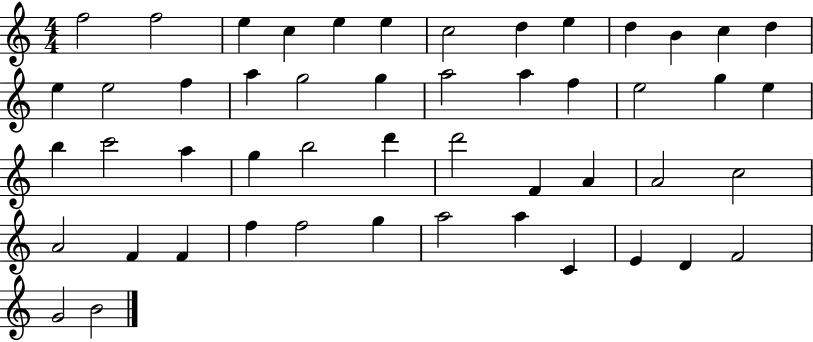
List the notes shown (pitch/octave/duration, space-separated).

F5/h F5/h E5/q C5/q E5/q E5/q C5/h D5/q E5/q D5/q B4/q C5/q D5/q E5/q E5/h F5/q A5/q G5/h G5/q A5/h A5/q F5/q E5/h G5/q E5/q B5/q C6/h A5/q G5/q B5/h D6/q D6/h F4/q A4/q A4/h C5/h A4/h F4/q F4/q F5/q F5/h G5/q A5/h A5/q C4/q E4/q D4/q F4/h G4/h B4/h